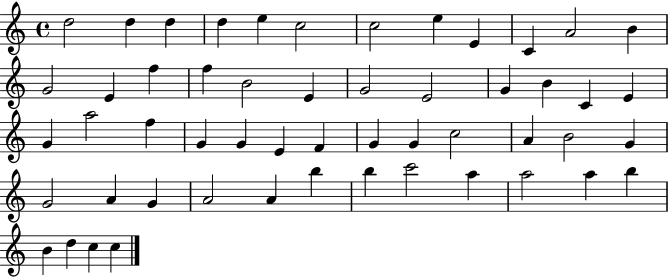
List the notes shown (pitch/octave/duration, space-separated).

D5/h D5/q D5/q D5/q E5/q C5/h C5/h E5/q E4/q C4/q A4/h B4/q G4/h E4/q F5/q F5/q B4/h E4/q G4/h E4/h G4/q B4/q C4/q E4/q G4/q A5/h F5/q G4/q G4/q E4/q F4/q G4/q G4/q C5/h A4/q B4/h G4/q G4/h A4/q G4/q A4/h A4/q B5/q B5/q C6/h A5/q A5/h A5/q B5/q B4/q D5/q C5/q C5/q